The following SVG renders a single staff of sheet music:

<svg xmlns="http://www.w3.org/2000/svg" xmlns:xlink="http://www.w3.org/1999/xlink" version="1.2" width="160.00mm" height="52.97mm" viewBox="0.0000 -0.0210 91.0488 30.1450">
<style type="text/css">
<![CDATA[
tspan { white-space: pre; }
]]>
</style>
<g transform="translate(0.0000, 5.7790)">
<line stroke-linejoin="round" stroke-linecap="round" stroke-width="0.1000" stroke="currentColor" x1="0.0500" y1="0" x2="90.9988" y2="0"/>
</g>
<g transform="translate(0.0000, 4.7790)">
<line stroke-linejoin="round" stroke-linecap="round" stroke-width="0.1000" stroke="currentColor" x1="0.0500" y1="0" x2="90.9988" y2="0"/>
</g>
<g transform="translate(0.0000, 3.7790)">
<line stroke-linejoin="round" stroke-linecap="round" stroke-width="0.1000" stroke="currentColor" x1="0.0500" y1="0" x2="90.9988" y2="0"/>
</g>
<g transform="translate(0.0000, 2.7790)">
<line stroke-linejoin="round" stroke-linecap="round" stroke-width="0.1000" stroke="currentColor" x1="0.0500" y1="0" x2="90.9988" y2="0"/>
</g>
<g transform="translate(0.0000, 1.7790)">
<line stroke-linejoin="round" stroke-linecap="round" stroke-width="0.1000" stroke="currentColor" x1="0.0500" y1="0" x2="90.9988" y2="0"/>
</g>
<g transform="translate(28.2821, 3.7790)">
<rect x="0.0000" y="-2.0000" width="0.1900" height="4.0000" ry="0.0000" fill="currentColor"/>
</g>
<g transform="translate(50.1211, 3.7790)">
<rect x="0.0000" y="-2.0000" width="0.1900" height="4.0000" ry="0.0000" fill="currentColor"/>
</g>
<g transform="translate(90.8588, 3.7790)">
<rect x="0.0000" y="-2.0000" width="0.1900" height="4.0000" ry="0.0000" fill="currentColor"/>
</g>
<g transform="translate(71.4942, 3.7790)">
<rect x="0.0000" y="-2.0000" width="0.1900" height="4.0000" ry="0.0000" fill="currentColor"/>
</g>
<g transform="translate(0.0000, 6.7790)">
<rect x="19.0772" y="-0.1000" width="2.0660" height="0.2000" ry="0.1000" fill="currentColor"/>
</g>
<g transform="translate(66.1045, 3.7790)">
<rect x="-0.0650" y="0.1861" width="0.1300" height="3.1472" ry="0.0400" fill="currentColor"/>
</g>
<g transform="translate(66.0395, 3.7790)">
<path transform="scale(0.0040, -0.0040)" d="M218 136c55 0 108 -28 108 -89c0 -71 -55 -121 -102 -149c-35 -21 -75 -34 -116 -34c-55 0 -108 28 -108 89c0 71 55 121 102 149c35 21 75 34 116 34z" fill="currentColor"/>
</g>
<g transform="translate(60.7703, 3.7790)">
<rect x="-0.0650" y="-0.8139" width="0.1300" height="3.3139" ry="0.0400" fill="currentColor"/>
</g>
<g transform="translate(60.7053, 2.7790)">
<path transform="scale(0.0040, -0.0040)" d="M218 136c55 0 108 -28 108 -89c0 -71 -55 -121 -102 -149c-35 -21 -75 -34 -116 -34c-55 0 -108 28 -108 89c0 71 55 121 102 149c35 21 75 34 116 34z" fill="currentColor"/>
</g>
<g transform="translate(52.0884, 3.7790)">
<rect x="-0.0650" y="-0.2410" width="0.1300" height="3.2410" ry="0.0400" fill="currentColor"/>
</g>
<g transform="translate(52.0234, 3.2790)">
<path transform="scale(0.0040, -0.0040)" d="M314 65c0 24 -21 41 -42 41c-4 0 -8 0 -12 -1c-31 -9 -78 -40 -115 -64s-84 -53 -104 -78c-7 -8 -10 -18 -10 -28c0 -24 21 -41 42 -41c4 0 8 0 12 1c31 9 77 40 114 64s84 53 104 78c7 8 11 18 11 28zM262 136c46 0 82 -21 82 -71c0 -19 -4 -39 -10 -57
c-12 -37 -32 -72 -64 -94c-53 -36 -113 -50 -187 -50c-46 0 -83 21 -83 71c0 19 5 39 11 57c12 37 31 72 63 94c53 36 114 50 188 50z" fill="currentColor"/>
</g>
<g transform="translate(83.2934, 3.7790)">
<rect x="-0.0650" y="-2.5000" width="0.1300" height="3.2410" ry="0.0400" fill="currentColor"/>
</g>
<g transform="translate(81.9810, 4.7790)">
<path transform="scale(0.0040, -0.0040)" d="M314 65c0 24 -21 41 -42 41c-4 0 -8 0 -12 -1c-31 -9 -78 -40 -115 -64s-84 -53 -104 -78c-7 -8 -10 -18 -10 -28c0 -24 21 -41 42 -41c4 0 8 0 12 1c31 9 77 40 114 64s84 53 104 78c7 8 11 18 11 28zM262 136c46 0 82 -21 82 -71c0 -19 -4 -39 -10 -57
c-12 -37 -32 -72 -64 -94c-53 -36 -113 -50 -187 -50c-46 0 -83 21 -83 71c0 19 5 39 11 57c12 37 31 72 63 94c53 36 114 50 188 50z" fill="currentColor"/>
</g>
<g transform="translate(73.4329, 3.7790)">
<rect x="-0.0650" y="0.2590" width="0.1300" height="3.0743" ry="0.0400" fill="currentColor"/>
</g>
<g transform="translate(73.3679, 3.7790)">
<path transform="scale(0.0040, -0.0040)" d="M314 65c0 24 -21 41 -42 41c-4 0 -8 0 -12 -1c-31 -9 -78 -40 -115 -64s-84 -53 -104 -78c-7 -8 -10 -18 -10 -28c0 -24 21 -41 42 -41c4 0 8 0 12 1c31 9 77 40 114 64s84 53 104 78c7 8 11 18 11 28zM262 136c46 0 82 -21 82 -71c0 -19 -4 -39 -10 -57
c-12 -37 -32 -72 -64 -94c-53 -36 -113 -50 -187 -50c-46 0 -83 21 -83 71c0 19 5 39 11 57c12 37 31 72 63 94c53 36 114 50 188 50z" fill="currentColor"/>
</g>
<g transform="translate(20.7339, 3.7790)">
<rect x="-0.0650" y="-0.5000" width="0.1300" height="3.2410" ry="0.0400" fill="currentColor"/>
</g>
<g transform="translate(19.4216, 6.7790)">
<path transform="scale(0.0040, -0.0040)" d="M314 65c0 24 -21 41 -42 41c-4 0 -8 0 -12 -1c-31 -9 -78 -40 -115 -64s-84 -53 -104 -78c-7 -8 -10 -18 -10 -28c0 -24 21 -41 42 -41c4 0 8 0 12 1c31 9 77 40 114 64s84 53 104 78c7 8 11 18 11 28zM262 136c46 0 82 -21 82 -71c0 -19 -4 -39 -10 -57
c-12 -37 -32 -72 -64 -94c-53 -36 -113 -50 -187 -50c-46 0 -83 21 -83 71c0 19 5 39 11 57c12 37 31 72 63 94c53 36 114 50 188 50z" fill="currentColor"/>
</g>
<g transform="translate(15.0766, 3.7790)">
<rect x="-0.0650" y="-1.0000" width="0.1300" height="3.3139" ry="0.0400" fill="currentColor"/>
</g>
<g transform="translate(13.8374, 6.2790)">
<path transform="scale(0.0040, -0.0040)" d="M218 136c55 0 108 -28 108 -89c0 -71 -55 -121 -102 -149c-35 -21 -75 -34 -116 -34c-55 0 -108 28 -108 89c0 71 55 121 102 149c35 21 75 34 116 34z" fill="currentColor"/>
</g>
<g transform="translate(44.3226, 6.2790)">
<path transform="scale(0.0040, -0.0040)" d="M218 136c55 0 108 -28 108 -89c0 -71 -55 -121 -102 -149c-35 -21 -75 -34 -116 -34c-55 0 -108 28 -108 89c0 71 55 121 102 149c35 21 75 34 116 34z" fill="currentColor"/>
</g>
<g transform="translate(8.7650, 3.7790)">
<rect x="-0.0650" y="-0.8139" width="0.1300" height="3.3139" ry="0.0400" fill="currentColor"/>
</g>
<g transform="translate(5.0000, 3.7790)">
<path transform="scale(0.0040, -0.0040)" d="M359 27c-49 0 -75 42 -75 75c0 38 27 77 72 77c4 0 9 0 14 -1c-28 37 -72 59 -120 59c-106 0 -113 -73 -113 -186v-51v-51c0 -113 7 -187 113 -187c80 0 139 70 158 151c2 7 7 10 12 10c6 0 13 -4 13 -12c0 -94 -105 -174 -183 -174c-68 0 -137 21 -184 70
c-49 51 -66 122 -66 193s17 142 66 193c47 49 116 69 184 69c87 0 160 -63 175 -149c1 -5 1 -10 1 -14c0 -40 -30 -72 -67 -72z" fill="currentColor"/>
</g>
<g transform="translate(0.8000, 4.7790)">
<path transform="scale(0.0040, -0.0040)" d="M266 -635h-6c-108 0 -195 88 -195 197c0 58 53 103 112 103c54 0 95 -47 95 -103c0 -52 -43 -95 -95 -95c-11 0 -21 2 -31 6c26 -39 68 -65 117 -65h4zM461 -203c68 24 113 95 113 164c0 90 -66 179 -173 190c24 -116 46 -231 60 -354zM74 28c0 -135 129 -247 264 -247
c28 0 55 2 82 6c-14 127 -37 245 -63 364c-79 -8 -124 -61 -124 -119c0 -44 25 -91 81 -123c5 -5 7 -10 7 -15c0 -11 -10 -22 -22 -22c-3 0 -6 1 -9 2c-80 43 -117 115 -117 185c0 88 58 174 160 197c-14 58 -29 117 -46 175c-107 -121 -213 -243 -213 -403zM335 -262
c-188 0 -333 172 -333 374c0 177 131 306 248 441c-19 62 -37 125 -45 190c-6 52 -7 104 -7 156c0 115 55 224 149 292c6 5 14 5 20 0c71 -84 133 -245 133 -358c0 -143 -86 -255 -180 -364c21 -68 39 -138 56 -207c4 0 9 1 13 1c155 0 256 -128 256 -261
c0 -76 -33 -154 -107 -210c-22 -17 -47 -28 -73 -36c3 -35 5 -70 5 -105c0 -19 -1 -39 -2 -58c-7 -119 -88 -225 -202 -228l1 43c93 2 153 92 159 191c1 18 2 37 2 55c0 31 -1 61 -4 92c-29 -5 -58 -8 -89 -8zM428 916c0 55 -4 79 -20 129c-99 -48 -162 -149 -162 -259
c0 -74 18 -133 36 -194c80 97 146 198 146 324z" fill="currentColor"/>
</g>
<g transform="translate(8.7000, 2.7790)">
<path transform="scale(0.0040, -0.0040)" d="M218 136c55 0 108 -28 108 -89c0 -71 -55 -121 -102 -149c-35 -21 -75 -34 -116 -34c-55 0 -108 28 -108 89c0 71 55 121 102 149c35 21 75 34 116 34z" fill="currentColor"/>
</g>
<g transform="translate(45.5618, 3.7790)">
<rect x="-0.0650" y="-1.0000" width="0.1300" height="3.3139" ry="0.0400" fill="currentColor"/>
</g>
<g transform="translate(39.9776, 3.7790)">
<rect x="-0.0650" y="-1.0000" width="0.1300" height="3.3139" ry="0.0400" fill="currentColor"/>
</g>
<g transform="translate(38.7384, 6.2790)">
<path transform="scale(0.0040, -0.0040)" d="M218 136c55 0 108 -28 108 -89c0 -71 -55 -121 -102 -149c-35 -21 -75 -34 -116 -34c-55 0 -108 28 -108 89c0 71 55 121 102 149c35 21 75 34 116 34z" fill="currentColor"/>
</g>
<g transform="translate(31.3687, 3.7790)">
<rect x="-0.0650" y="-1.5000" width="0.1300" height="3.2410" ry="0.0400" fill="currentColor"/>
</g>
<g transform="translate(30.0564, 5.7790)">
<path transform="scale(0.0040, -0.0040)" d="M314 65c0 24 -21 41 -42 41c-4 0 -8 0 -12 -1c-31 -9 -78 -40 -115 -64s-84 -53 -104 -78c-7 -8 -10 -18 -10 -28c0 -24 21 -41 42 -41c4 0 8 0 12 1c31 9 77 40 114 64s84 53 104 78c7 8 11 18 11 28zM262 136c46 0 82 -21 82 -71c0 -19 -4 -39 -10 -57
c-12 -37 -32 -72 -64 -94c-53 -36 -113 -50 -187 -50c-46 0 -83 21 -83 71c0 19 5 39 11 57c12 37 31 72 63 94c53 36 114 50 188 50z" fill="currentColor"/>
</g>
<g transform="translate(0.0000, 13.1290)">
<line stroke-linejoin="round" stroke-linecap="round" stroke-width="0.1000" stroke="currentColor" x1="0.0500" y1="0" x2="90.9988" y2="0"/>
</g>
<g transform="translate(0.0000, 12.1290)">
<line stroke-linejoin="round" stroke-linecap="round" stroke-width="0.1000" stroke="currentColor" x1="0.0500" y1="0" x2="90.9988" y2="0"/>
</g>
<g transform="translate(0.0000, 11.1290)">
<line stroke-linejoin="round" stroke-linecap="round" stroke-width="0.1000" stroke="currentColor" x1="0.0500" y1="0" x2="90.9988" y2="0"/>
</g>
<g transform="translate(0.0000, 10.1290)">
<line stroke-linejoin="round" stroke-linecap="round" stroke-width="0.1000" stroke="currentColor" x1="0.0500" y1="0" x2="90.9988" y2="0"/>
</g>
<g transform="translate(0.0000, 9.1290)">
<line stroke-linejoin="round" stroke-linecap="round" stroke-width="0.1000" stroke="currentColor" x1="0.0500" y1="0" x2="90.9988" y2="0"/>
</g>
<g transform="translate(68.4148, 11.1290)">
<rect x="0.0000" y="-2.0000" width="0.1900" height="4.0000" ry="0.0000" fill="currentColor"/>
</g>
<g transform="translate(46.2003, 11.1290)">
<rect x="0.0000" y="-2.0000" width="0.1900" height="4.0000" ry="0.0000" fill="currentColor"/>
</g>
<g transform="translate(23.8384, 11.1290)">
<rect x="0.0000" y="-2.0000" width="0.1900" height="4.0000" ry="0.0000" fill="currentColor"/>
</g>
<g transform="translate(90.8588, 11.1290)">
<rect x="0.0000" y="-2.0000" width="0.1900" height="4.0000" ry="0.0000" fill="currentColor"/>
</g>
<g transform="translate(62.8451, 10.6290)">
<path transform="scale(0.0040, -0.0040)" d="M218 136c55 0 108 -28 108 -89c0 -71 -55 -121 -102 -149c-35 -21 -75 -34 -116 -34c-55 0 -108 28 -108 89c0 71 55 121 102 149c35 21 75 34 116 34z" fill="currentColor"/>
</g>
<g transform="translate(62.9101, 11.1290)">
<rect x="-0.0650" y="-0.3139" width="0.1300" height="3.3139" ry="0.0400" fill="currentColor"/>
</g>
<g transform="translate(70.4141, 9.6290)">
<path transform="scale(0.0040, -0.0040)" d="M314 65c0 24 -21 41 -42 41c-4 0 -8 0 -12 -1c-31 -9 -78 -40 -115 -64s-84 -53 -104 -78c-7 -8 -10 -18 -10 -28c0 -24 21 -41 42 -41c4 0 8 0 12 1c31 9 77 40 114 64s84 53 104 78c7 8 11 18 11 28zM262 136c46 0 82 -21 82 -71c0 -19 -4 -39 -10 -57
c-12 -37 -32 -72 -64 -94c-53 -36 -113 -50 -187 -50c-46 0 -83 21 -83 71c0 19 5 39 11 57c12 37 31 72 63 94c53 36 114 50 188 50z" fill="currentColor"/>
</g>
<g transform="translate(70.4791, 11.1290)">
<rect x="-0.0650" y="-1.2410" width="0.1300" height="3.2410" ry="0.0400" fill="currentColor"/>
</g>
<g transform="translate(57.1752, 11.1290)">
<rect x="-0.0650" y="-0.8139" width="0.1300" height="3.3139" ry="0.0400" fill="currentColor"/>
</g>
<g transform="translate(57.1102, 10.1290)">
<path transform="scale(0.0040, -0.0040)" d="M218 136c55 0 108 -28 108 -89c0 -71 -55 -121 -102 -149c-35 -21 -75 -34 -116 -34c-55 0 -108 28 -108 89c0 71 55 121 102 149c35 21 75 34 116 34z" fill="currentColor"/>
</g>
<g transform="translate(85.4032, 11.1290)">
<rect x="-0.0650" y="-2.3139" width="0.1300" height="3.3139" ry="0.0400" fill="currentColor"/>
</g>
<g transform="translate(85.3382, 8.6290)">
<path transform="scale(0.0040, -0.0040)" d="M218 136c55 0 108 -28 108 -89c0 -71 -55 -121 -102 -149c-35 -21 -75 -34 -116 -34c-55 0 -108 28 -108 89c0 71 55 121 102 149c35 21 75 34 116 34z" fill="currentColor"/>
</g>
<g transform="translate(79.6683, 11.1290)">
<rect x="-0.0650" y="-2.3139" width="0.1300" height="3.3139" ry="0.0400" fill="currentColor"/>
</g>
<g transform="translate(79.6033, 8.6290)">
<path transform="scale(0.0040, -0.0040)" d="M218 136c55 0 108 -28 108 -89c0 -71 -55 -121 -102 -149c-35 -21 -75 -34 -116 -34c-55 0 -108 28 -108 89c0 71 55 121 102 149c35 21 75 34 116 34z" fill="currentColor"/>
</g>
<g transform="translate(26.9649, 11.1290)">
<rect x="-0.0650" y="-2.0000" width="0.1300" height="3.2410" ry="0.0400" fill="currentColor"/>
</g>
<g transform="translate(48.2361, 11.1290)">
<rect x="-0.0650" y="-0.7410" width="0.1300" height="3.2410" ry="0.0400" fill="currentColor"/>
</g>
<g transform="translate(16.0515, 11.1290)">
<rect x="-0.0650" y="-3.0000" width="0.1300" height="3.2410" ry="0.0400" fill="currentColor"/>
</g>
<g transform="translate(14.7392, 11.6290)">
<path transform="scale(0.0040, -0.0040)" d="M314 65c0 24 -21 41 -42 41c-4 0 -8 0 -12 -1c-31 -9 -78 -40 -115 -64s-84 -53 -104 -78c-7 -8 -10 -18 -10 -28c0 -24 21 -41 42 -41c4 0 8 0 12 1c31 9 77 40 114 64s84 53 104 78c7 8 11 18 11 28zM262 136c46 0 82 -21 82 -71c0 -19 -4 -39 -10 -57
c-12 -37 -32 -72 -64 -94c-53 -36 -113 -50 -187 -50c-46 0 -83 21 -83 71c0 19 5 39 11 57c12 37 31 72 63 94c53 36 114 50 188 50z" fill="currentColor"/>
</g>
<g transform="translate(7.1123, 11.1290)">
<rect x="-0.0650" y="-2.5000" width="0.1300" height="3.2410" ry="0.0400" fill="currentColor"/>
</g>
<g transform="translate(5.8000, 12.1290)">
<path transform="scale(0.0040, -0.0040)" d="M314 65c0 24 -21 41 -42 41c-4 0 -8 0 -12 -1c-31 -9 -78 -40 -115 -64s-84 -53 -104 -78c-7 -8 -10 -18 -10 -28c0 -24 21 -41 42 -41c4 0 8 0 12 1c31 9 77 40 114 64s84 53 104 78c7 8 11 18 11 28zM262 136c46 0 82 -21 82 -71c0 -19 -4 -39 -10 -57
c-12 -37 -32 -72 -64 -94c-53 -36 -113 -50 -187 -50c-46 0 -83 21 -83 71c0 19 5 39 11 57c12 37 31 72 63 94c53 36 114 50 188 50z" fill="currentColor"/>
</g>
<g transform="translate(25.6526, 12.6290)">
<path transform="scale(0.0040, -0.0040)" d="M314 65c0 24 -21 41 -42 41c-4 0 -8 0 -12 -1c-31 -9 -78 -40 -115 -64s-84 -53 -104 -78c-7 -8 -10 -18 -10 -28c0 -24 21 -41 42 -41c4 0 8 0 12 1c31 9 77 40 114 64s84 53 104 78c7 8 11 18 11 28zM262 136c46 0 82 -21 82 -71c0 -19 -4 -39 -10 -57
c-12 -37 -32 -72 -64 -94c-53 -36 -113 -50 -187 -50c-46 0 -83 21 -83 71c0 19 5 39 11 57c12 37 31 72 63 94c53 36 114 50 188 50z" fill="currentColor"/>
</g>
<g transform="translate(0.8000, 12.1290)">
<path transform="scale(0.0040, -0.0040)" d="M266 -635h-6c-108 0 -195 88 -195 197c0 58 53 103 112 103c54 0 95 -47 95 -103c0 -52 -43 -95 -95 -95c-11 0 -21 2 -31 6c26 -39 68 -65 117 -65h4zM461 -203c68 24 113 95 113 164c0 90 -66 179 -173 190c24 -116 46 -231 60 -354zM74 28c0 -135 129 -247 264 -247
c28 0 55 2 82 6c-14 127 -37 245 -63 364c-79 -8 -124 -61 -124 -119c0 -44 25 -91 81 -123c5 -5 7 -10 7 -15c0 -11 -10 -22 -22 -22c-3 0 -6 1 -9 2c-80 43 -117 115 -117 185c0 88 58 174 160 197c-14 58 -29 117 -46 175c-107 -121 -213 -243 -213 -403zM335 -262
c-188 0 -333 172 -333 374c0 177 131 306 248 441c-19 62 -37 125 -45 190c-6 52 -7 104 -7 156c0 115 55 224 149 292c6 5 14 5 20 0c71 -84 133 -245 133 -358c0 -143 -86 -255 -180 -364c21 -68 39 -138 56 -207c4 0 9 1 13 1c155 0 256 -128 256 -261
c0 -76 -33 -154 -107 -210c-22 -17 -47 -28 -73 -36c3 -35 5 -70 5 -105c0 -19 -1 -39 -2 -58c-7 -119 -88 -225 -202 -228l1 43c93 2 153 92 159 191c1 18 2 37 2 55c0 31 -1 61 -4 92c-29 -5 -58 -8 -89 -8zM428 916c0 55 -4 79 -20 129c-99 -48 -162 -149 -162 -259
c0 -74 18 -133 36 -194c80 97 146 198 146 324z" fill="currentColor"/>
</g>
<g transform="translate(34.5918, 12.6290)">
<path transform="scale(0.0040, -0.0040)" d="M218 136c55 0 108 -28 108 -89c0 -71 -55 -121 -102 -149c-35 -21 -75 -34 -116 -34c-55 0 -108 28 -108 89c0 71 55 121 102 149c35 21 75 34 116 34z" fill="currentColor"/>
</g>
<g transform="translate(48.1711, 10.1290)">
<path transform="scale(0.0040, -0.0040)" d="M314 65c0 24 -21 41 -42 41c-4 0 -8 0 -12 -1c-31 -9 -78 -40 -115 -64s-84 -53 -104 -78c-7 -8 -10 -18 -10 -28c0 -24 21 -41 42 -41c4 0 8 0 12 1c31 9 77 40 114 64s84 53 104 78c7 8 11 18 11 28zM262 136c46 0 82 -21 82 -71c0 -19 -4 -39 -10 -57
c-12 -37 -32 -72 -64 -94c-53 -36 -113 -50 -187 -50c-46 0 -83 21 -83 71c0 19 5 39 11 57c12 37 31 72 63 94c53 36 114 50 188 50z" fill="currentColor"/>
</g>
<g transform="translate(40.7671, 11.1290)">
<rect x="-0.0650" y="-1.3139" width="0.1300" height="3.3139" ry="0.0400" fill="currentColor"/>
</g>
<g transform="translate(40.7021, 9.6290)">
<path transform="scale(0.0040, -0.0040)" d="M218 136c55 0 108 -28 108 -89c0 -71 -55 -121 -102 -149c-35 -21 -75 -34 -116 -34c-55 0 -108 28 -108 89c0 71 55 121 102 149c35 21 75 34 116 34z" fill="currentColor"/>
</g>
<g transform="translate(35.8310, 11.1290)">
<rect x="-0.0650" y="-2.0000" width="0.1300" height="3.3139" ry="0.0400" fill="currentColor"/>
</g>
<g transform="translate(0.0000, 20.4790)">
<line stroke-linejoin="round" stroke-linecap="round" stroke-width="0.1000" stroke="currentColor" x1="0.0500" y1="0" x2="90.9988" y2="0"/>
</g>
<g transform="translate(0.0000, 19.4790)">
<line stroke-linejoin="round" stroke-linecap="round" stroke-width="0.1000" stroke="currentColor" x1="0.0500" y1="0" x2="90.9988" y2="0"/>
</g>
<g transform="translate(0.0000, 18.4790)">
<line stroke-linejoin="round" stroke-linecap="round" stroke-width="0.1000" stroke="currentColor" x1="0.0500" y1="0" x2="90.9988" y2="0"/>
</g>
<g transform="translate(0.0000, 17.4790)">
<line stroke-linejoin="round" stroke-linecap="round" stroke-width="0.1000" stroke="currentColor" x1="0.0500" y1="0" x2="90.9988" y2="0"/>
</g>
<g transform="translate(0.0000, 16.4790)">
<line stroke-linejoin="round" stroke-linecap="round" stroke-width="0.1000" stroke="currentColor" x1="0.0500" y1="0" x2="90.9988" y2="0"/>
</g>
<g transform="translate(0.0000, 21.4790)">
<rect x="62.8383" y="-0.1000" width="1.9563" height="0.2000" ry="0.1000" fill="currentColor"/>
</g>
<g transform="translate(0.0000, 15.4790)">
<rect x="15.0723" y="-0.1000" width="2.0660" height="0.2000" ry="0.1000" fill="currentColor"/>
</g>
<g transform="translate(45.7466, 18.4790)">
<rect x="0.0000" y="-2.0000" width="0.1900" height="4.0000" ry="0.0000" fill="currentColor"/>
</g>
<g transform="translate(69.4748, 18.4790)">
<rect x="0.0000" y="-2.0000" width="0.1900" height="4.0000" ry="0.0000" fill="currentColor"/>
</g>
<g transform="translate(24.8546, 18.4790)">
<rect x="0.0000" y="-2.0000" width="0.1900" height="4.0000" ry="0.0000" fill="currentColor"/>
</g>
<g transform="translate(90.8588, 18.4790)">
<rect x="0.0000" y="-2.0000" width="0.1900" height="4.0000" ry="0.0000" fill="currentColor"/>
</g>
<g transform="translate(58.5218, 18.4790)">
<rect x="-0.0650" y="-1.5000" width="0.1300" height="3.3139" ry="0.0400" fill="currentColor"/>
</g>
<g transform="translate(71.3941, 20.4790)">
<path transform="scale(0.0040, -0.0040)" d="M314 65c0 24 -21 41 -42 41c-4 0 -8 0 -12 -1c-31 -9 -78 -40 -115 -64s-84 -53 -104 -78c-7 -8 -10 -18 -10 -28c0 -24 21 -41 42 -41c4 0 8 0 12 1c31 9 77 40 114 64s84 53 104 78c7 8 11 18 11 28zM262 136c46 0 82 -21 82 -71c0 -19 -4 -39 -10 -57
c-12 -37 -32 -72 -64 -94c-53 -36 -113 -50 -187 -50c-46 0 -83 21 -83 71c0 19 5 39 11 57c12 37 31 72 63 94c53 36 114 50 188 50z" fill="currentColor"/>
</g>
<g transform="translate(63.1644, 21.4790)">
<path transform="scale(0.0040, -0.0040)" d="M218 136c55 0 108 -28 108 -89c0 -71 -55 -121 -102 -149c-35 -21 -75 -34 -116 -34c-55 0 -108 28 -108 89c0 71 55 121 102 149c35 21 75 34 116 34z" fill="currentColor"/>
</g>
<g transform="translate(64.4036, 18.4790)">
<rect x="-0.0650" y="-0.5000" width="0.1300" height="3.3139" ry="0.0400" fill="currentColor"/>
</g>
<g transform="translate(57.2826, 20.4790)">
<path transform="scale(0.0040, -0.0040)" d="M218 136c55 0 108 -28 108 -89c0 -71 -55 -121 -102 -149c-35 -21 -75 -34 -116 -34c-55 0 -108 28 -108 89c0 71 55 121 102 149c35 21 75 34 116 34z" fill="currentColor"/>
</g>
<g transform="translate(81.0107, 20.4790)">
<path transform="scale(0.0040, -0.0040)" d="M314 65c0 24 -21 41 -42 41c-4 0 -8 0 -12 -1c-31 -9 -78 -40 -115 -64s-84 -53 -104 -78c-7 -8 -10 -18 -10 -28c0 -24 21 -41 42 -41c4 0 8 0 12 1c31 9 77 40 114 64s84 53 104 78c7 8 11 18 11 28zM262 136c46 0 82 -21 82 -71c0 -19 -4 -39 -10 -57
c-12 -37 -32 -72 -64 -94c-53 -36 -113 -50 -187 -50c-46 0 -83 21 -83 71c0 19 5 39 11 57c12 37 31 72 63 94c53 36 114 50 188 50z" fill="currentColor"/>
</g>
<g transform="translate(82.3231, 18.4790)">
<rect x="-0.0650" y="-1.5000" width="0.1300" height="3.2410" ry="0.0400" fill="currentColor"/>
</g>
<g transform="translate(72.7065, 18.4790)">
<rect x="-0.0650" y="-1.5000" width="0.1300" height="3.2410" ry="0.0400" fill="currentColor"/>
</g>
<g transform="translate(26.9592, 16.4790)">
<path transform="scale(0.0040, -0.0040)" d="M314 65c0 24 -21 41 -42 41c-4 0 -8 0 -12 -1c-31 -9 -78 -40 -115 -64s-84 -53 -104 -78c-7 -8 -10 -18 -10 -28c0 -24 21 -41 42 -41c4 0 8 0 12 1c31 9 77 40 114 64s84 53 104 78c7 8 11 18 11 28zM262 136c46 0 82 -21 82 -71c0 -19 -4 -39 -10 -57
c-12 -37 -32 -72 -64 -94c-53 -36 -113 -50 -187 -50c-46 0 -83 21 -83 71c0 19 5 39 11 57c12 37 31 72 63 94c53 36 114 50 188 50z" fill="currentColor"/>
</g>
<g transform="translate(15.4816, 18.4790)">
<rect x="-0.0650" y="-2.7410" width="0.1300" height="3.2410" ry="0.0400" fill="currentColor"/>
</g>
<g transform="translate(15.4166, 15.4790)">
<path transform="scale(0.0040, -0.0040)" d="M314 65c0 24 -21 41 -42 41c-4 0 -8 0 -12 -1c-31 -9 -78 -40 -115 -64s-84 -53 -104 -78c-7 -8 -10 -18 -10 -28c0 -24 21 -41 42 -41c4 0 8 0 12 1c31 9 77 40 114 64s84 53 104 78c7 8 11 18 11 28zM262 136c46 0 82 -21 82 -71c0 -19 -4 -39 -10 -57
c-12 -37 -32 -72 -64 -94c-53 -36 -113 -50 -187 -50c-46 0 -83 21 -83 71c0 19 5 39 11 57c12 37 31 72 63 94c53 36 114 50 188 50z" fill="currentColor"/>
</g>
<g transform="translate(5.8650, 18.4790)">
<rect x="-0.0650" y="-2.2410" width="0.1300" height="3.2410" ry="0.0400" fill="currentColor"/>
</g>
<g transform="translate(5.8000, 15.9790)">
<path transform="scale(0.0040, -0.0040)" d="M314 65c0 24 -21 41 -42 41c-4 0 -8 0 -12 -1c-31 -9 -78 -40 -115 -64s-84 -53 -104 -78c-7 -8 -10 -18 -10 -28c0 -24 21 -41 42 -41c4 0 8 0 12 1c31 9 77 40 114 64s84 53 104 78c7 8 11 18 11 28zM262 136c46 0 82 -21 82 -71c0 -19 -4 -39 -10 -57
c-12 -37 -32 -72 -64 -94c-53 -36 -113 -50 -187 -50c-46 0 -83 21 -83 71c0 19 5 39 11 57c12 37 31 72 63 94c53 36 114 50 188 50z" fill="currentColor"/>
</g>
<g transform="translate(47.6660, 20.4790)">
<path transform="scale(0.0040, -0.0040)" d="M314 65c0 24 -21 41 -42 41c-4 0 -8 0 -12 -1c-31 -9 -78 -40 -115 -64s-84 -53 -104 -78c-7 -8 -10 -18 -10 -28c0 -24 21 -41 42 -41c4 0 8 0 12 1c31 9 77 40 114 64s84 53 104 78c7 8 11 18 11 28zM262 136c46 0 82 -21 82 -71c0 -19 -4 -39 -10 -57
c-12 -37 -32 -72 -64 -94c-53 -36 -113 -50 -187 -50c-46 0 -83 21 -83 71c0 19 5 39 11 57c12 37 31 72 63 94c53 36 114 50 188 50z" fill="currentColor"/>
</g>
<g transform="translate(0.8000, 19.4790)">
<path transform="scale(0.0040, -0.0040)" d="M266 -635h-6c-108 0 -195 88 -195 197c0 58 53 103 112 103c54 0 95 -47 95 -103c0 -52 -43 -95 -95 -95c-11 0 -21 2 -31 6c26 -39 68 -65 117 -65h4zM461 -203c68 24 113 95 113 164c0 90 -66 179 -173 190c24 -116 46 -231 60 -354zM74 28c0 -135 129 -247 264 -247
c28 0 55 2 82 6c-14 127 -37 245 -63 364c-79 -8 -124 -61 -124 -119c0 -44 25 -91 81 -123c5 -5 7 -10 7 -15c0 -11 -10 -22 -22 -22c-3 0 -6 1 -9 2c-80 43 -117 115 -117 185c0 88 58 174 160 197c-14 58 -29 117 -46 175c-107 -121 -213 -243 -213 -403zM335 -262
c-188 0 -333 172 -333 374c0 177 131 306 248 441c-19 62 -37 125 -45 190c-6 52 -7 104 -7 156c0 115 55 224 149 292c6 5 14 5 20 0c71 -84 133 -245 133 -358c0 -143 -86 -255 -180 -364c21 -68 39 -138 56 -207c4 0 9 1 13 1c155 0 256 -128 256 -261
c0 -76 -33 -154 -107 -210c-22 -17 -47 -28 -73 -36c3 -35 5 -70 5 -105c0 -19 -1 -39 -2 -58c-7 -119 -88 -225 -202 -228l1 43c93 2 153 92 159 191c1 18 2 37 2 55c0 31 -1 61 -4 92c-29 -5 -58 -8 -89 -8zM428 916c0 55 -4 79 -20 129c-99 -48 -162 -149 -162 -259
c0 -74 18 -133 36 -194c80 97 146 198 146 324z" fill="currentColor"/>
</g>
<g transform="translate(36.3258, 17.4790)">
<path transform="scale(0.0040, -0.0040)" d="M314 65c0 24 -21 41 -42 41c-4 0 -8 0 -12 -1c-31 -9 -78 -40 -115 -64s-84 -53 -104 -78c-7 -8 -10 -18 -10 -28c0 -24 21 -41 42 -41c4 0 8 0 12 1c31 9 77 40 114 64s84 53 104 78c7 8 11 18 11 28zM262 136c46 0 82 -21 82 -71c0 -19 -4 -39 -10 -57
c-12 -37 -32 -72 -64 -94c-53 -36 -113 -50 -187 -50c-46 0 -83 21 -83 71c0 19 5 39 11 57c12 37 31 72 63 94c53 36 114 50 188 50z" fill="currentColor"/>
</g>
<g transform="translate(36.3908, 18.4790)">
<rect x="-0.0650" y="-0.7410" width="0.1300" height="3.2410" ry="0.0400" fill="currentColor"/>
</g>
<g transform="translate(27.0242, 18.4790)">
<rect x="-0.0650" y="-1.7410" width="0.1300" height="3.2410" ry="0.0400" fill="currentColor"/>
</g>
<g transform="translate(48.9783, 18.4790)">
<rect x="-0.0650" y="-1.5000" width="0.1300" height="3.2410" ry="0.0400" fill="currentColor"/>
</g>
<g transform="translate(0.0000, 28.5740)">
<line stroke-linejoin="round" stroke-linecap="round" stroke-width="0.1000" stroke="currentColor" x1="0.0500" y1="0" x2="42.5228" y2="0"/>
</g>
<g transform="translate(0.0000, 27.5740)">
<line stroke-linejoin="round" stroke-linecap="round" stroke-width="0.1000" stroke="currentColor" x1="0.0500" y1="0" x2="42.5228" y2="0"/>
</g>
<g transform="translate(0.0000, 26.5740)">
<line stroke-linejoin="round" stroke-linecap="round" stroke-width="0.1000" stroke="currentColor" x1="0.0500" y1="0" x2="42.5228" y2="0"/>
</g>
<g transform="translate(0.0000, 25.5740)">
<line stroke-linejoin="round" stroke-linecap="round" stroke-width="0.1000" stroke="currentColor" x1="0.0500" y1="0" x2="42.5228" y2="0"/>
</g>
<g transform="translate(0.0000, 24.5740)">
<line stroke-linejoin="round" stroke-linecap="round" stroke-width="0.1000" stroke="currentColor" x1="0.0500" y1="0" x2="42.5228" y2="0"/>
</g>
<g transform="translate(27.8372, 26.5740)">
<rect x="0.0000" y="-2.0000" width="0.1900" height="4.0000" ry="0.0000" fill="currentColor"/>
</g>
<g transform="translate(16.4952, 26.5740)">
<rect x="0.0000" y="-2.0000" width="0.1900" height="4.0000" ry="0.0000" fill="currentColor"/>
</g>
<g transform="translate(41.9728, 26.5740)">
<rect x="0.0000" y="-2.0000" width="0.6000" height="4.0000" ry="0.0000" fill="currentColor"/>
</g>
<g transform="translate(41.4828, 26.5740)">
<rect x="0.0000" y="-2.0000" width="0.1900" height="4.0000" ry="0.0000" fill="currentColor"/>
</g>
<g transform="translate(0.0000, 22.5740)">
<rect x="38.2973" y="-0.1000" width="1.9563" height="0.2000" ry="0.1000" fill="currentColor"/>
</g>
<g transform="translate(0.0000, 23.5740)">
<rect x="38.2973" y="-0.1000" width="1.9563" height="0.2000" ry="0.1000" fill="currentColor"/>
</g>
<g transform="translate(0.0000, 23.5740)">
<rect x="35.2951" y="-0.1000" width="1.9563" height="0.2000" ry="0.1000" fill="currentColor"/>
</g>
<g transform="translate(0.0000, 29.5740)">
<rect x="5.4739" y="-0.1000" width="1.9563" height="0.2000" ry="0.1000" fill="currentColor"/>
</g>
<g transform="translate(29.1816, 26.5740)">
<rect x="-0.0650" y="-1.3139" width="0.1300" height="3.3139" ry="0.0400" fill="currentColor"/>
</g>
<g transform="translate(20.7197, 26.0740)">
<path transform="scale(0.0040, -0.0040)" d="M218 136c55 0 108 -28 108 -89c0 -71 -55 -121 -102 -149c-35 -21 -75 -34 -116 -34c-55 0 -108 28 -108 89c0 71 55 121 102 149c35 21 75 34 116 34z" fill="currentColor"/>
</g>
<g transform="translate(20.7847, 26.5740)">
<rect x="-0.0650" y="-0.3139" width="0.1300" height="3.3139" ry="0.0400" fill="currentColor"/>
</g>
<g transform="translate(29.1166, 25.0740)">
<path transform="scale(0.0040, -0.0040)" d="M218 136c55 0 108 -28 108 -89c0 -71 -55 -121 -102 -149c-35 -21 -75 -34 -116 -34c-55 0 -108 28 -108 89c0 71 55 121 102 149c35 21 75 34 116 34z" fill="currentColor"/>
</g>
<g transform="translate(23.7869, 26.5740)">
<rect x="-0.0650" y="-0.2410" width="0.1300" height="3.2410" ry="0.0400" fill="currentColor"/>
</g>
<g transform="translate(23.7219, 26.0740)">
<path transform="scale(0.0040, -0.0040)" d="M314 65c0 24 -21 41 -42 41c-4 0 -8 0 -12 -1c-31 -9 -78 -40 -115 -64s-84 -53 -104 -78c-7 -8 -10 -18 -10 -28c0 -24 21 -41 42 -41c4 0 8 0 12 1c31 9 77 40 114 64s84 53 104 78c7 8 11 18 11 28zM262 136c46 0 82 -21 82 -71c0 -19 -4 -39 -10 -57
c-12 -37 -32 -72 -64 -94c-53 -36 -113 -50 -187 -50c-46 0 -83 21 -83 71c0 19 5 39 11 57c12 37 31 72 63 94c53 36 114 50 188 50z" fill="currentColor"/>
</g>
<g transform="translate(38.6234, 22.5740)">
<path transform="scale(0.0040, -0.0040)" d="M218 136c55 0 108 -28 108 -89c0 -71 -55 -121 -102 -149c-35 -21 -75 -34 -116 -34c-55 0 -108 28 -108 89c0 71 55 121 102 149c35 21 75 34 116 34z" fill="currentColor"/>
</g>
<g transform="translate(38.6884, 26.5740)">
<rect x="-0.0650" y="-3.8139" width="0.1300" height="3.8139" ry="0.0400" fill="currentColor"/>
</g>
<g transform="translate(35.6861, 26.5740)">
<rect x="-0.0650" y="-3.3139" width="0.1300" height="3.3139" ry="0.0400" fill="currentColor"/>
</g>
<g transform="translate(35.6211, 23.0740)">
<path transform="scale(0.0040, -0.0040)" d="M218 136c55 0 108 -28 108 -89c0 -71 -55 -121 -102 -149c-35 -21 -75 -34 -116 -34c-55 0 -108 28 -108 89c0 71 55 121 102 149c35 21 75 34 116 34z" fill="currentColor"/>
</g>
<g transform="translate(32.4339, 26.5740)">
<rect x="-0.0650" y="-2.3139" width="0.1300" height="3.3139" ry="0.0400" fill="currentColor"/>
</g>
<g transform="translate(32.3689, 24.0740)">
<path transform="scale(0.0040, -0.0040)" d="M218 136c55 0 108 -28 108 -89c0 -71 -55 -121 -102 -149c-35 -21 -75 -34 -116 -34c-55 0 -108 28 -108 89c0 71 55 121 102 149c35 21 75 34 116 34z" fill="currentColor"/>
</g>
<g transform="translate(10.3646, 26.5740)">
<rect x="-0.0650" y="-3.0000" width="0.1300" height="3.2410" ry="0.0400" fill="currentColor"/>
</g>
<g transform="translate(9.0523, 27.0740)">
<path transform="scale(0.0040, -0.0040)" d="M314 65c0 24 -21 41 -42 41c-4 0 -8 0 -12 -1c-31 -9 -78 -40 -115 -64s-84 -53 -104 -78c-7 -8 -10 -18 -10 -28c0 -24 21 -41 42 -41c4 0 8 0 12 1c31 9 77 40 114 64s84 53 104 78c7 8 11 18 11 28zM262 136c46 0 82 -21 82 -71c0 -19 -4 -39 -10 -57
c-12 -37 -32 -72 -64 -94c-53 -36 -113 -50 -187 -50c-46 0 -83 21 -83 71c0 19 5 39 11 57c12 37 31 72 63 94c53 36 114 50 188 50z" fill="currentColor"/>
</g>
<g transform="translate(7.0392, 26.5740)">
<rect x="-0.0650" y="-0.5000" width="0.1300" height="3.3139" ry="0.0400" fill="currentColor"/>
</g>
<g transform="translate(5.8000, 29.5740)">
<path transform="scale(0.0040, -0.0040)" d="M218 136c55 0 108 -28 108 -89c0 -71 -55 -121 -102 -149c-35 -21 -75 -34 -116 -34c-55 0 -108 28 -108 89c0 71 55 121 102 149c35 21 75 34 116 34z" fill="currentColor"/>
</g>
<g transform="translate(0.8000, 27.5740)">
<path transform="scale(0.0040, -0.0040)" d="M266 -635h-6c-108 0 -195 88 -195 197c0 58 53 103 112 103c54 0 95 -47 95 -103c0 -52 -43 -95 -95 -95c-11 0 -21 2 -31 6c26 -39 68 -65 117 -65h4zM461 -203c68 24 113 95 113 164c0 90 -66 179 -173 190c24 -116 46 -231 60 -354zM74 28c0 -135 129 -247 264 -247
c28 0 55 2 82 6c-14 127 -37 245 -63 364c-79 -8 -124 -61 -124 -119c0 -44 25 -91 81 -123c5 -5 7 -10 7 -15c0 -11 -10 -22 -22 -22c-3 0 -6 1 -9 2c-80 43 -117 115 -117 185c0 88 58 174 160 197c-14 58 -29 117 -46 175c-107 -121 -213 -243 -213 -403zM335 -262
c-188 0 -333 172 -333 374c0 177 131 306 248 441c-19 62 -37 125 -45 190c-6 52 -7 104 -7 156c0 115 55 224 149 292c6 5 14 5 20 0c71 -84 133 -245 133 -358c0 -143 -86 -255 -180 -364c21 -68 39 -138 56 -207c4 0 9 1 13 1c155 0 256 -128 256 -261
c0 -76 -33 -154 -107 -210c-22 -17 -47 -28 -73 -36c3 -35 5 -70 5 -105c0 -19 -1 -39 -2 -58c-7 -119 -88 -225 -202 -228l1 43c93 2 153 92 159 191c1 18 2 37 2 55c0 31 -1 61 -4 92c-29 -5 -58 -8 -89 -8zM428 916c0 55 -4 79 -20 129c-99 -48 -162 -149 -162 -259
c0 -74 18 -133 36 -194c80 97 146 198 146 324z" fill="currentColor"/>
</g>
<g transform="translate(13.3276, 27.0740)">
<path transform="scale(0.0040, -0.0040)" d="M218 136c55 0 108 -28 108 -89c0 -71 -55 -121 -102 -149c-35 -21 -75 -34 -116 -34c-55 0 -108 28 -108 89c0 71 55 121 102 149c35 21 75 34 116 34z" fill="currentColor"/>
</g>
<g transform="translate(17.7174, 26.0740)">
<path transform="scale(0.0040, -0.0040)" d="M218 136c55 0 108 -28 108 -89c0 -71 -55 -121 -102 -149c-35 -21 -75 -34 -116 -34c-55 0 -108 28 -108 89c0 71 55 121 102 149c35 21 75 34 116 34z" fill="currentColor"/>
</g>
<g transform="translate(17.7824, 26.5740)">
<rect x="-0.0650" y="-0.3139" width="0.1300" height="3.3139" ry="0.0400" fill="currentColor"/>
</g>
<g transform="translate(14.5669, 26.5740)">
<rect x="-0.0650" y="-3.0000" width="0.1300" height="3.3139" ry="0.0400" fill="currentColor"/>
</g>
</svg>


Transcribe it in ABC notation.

X:1
T:
M:C
L:1/8
K:C
d2 D2 C4 | E4 D2 D2 | c4 d2 B2 | B4 G4 |
G4 A4 | F4 F2 e2 | d4 d2 c2 | e4 g2 g2 |
g4 a4 | f4 d4 | E4 E2 C2 | E4 E4 |
C2 A4 A2 | c2 c2 c4 | e2 g2 b2 c'2 |]